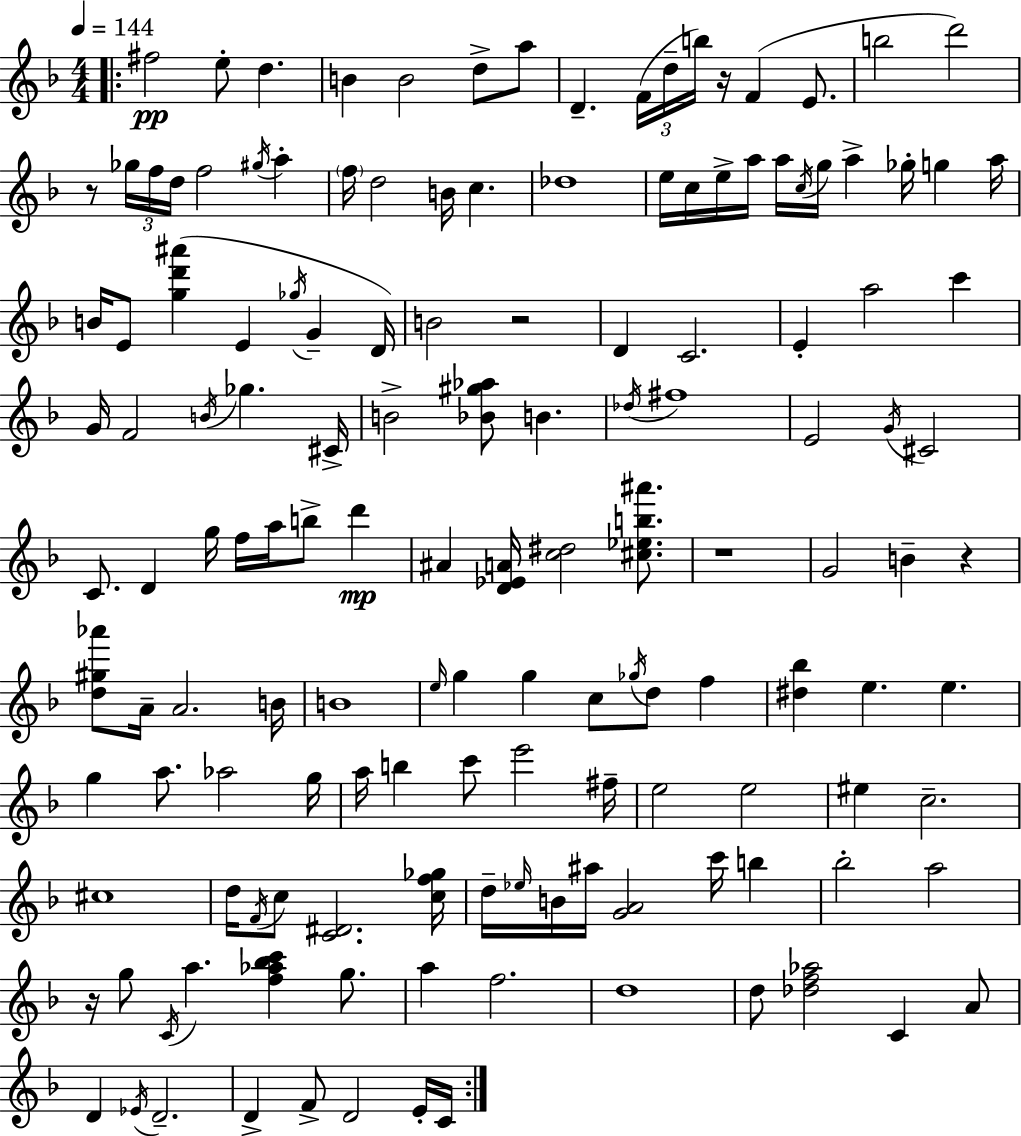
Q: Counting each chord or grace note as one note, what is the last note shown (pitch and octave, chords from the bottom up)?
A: C4